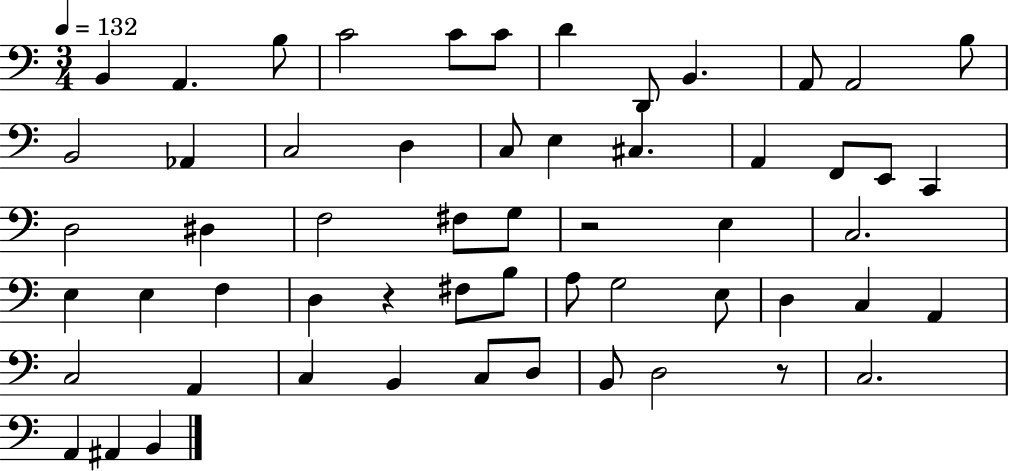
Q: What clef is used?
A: bass